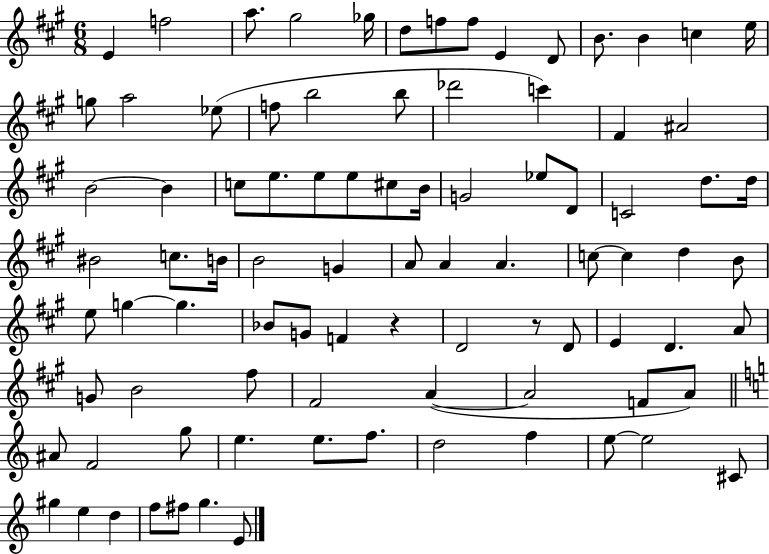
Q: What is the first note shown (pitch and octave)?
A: E4